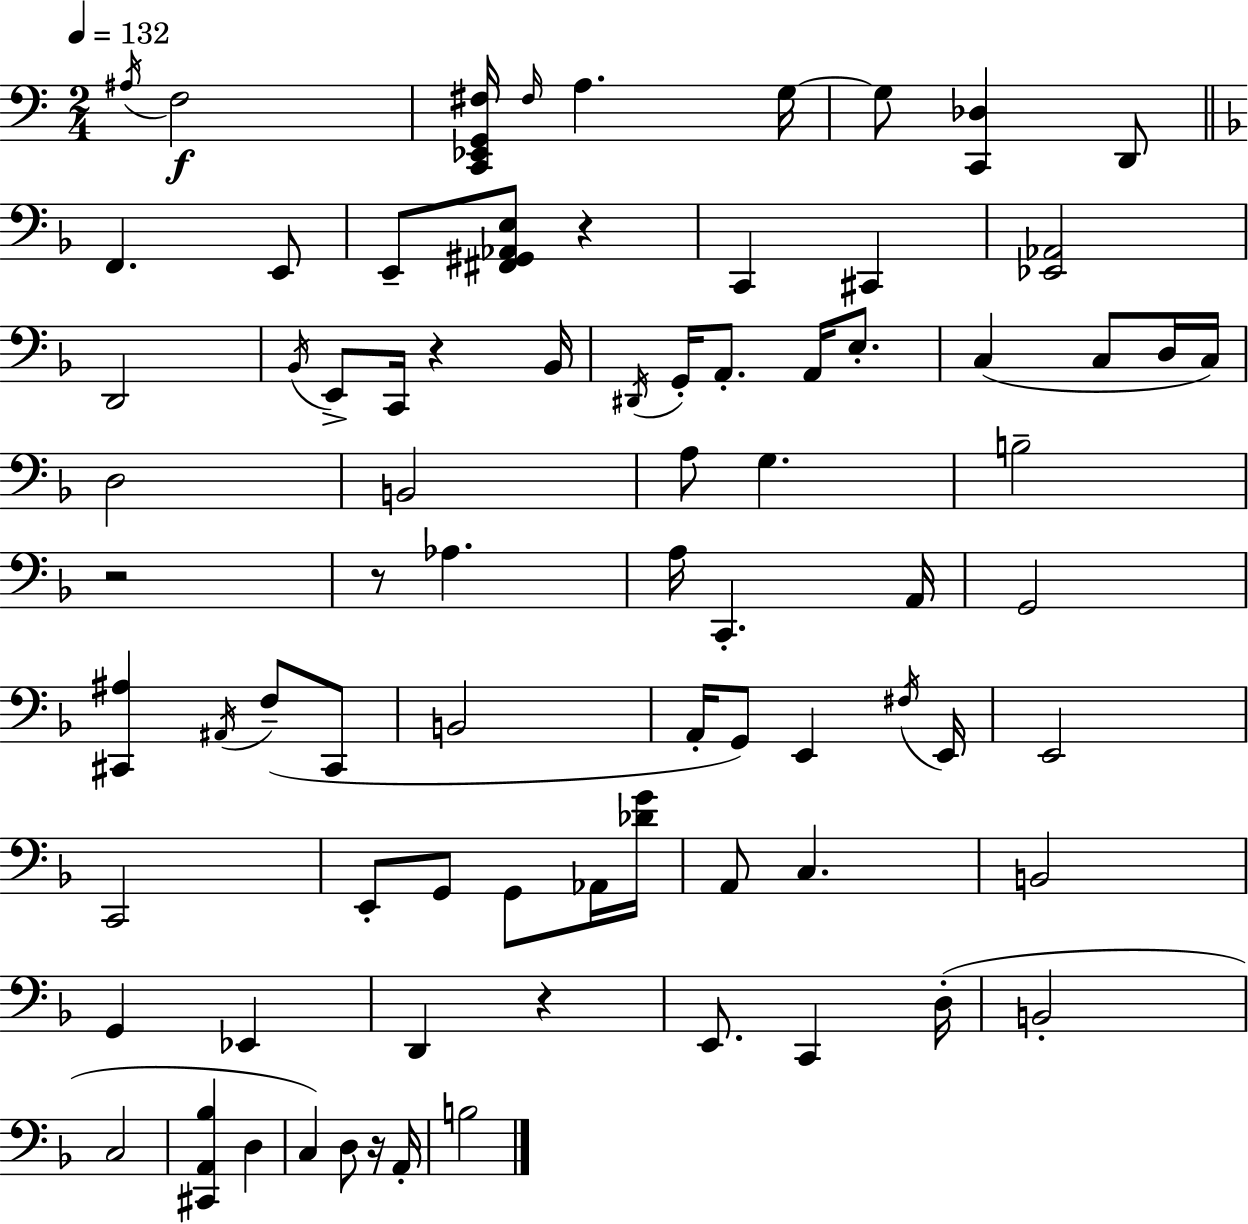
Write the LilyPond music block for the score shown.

{
  \clef bass
  \numericTimeSignature
  \time 2/4
  \key a \minor
  \tempo 4 = 132
  \acciaccatura { ais16 }\f f2 | <c, ees, g, fis>16 \grace { fis16 } a4. g16~ | g8 <c, des>4 d,8 | \bar "||" \break \key f \major f,4. e,8 | e,8-- <fis, gis, aes, e>8 r4 | c,4 cis,4 | <ees, aes,>2 | \break d,2 | \acciaccatura { bes,16 } e,8-> c,16 r4 bes,16 | \acciaccatura { dis,16 } g,16-. a,8.-. a,16 e8.-. | c4( c8 d16 c16) | \break d2 | b,2 | a8 g4. | b2-- | \break r2 | r8 aes4. | a16 c,4.-. a,16 | g,2 | \break <cis, ais>4 \acciaccatura { ais,16 } f8--( cis,8 | b,2 | a,16-. g,8) e,4 \acciaccatura { fis16 } e,16 | e,2 | \break c,2 | e,8-. g,8 g,8 aes,16 <des' g'>16 | a,8 c4. | b,2 | \break g,4 ees,4 | d,4 r4 | e,8. c,4 d16-.( | b,2-. | \break c2 | <cis, a, bes>4 d4 | c4) d8 r16 a,16-. | b2 | \break \bar "|."
}